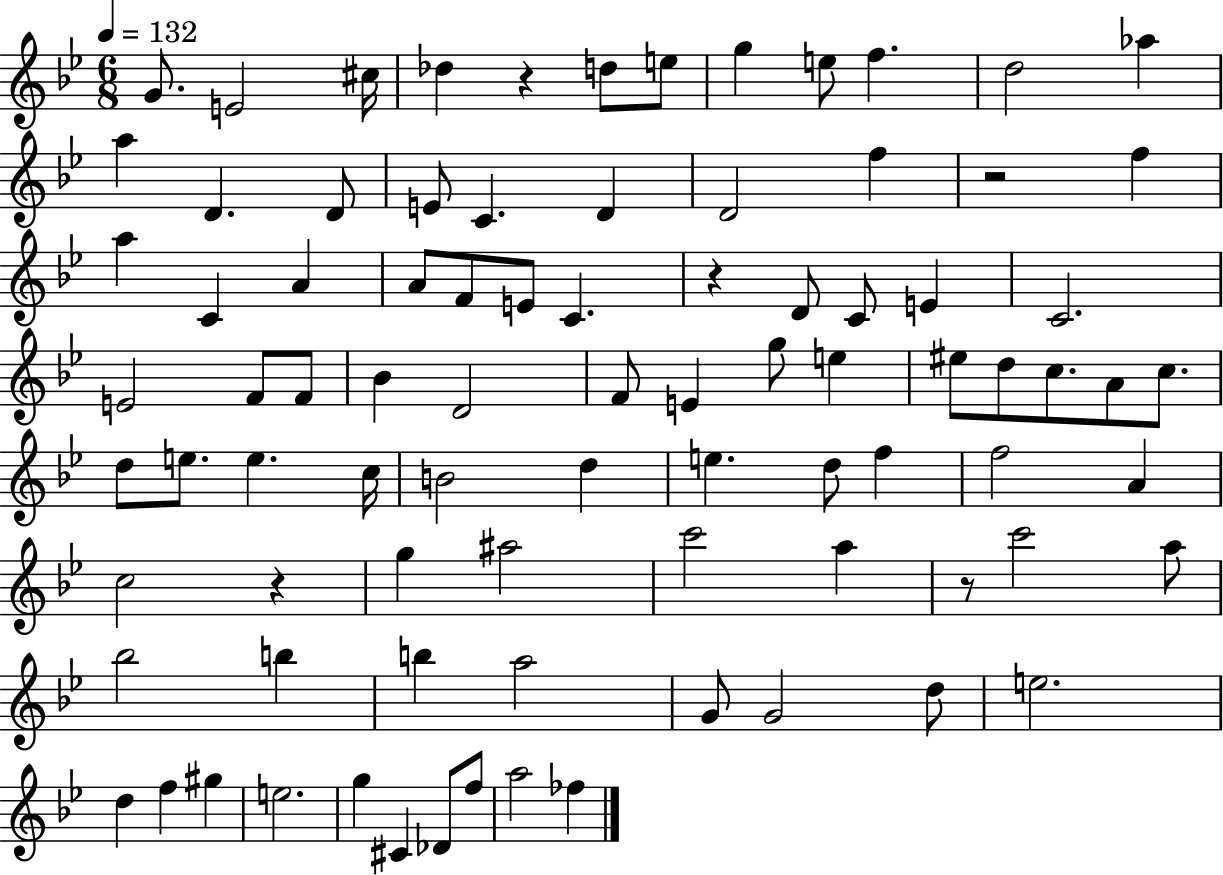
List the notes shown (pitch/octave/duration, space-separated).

G4/e. E4/h C#5/s Db5/q R/q D5/e E5/e G5/q E5/e F5/q. D5/h Ab5/q A5/q D4/q. D4/e E4/e C4/q. D4/q D4/h F5/q R/h F5/q A5/q C4/q A4/q A4/e F4/e E4/e C4/q. R/q D4/e C4/e E4/q C4/h. E4/h F4/e F4/e Bb4/q D4/h F4/e E4/q G5/e E5/q E#5/e D5/e C5/e. A4/e C5/e. D5/e E5/e. E5/q. C5/s B4/h D5/q E5/q. D5/e F5/q F5/h A4/q C5/h R/q G5/q A#5/h C6/h A5/q R/e C6/h A5/e Bb5/h B5/q B5/q A5/h G4/e G4/h D5/e E5/h. D5/q F5/q G#5/q E5/h. G5/q C#4/q Db4/e F5/e A5/h Fb5/q